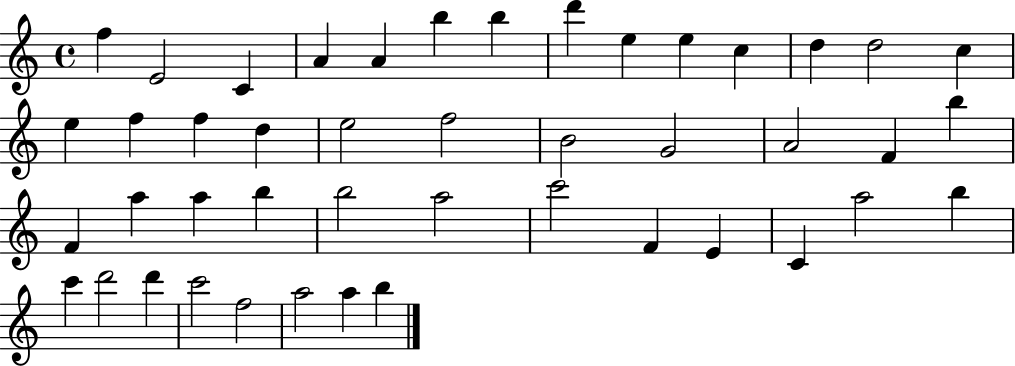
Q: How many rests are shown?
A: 0